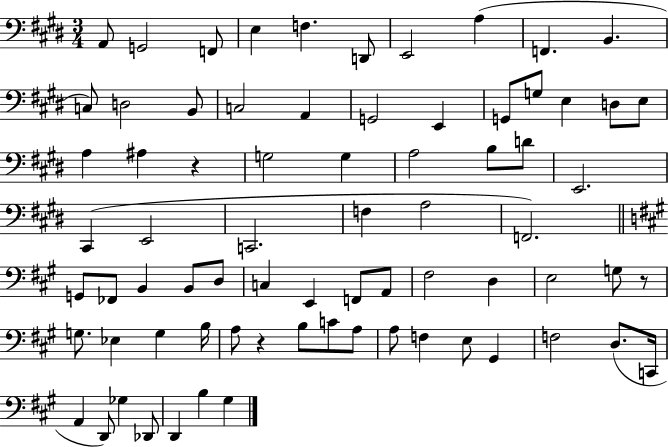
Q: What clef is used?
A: bass